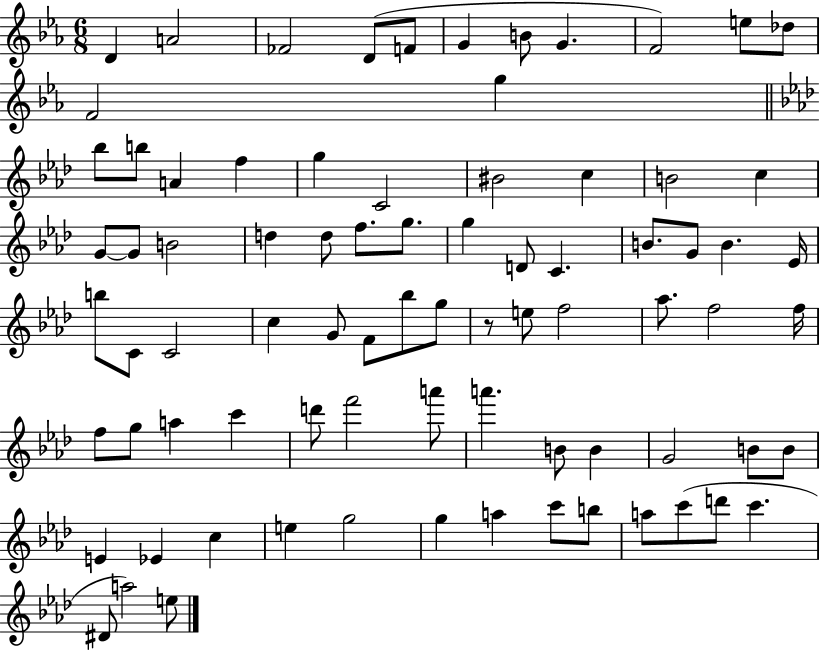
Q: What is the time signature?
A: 6/8